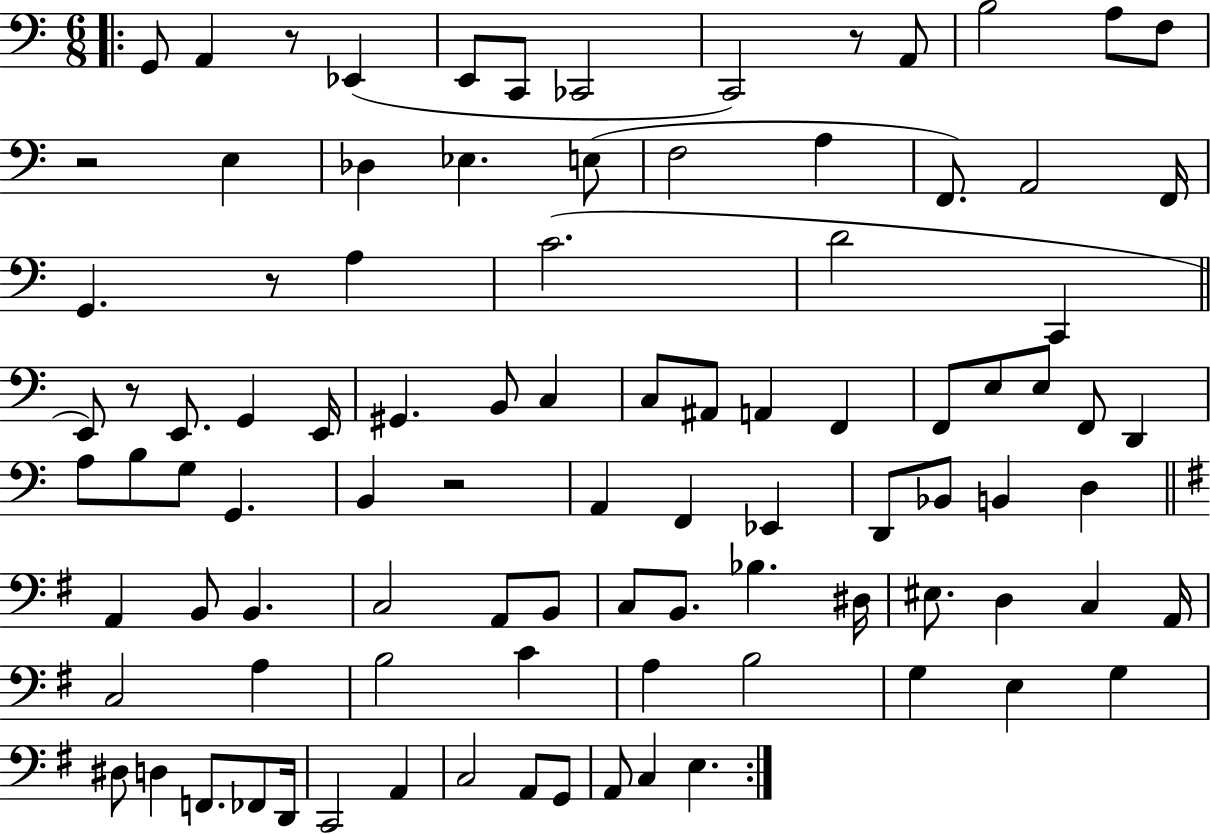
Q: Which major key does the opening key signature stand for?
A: C major